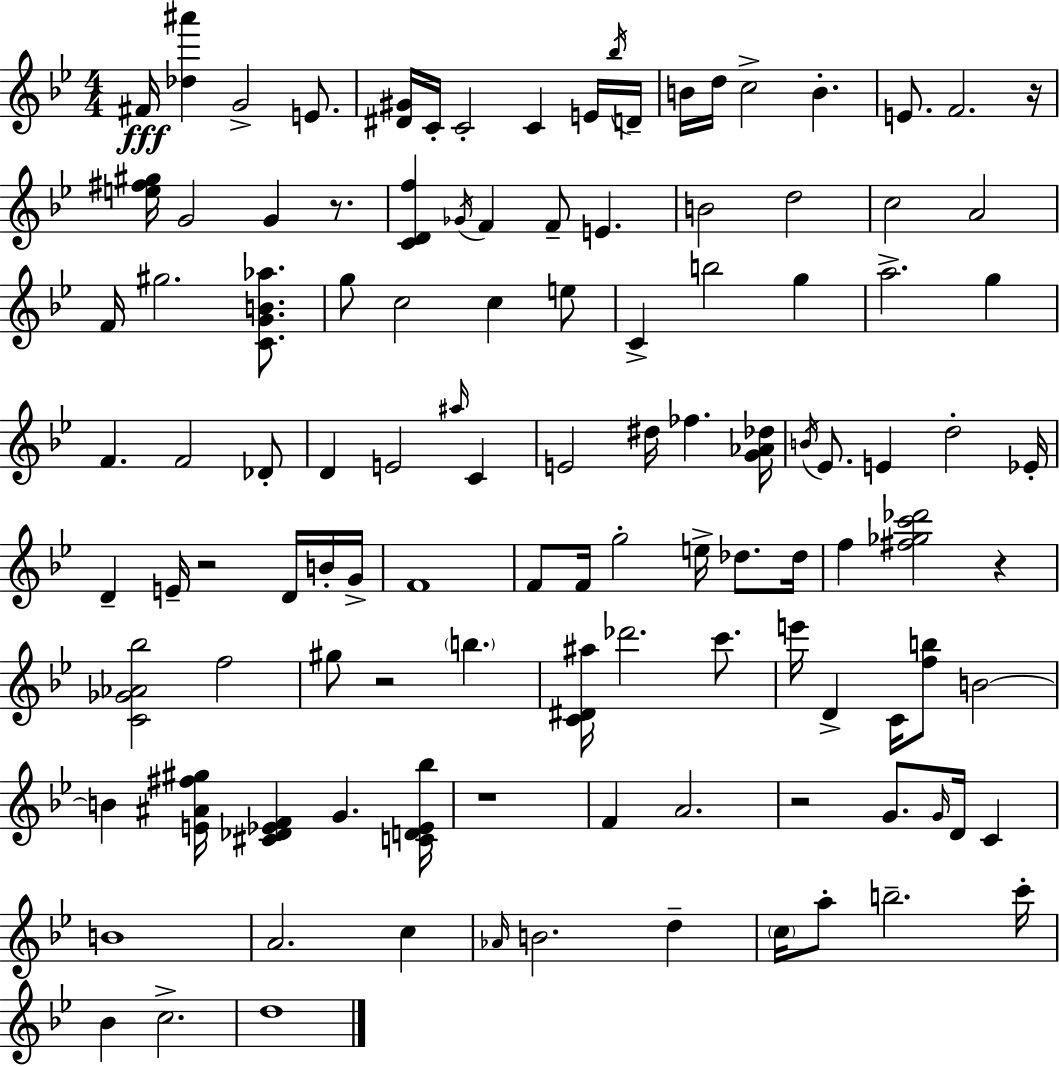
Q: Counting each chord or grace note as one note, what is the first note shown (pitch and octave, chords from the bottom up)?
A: F#4